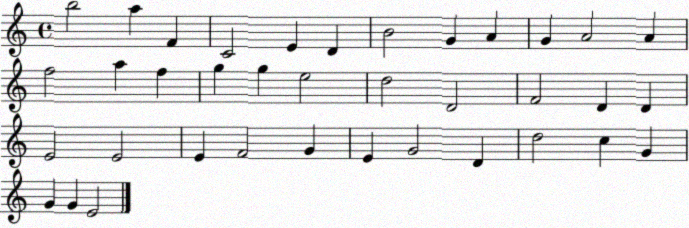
X:1
T:
M:C
L:1/8
K:C
b4 a2 F2 | C4 E2 D2 | B4 G2 A2 | G2 A4 A2 |
f4 a2 f2 | g2 g2 e4 | d4 D4 | F4 D2 D2 |
E4 E4 | E2 F4 G2 | E2 G4 D2 | d4 c2 G2 |
G2 G2 E4 |]